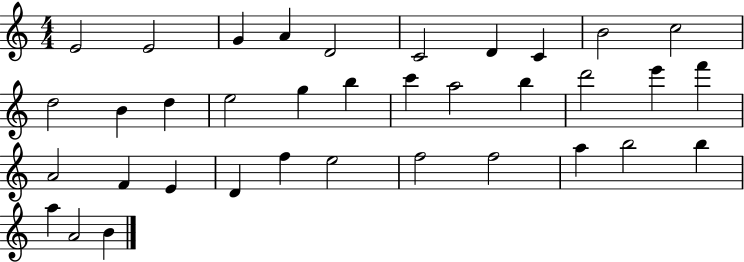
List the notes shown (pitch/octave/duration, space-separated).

E4/h E4/h G4/q A4/q D4/h C4/h D4/q C4/q B4/h C5/h D5/h B4/q D5/q E5/h G5/q B5/q C6/q A5/h B5/q D6/h E6/q F6/q A4/h F4/q E4/q D4/q F5/q E5/h F5/h F5/h A5/q B5/h B5/q A5/q A4/h B4/q